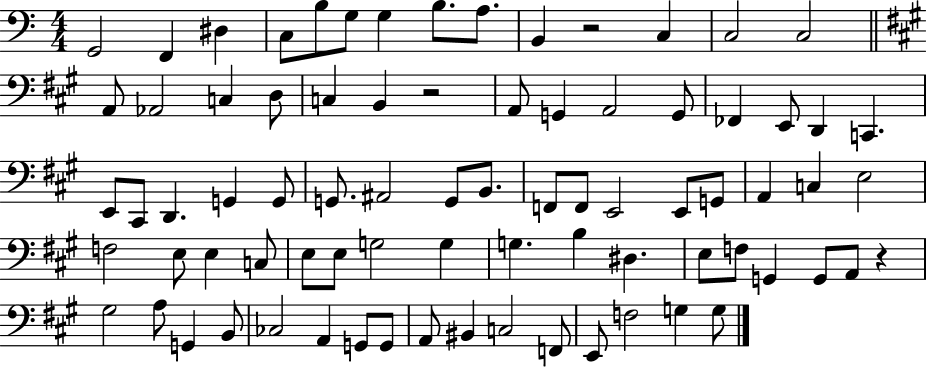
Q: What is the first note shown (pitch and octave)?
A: G2